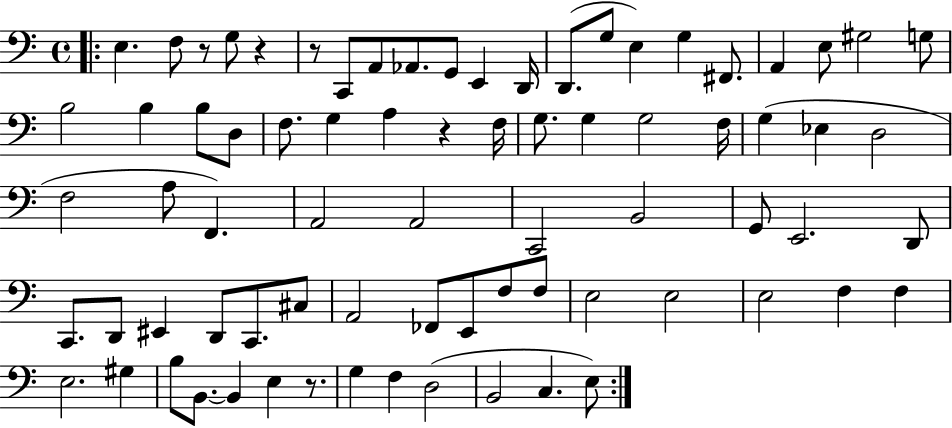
{
  \clef bass
  \time 4/4
  \defaultTimeSignature
  \key c \major
  \repeat volta 2 { \bar ".|:" e4. f8 r8 g8 r4 | r8 c,8 a,8 aes,8. g,8 e,4 d,16 | d,8.( g8 e4) g4 fis,8. | a,4 e8 gis2 g8 | \break b2 b4 b8 d8 | f8. g4 a4 r4 f16 | g8. g4 g2 f16 | g4( ees4 d2 | \break f2 a8 f,4.) | a,2 a,2 | c,2 b,2 | g,8 e,2. d,8 | \break c,8. d,8 eis,4 d,8 c,8. cis8 | a,2 fes,8 e,8 f8 f8 | e2 e2 | e2 f4 f4 | \break e2. gis4 | b8 b,8.~ b,4 e4 r8. | g4 f4 d2( | b,2 c4. e8) | \break }
}